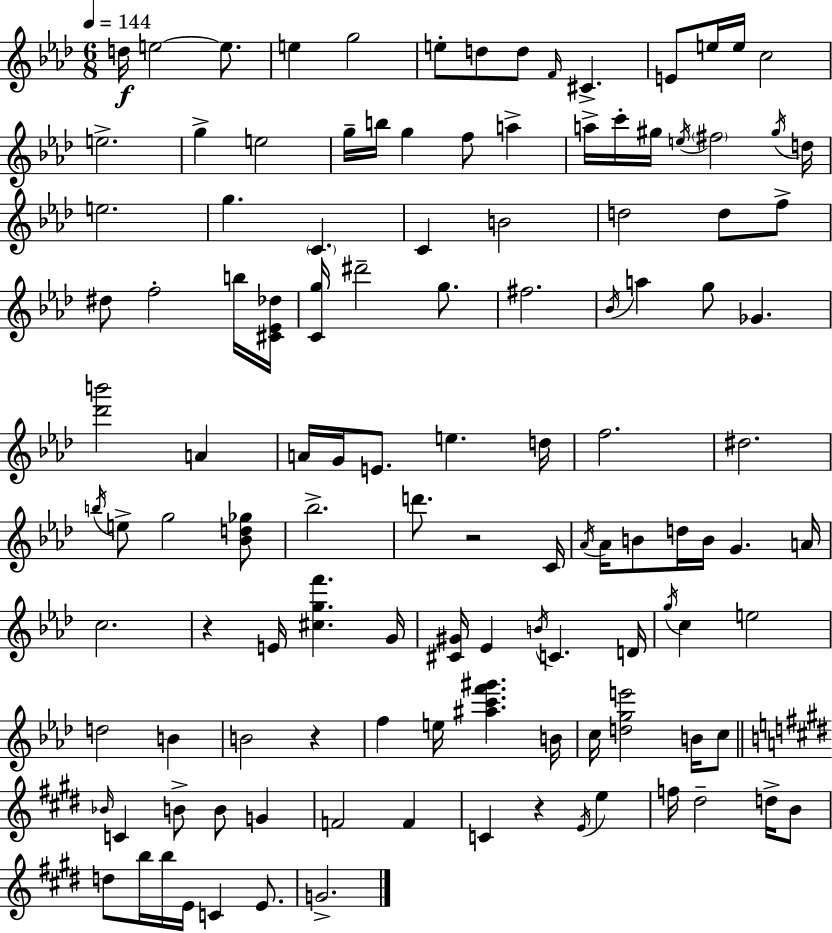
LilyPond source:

{
  \clef treble
  \numericTimeSignature
  \time 6/8
  \key f \minor
  \tempo 4 = 144
  d''16\f e''2~ e''8. | e''4 g''2 | e''8-. d''8 d''8 \grace { f'16 } cis'4.-> | e'8 e''16 e''16 c''2 | \break e''2.-> | g''4-> e''2 | g''16-- b''16 g''4 f''8 a''4-> | a''16-> c'''16-. gis''16 \acciaccatura { e''16 } \parenthesize fis''2 \acciaccatura { gis''16 } d''16 | \break e''2. | g''4. \parenthesize c'4. | c'4 b'2 | d''2 d''8 f''8-> | \break dis''8 f''2-. b''16 <cis' ees' des''>16 | <c' g''>16 dis'''2-- g''8. | fis''2. | \acciaccatura { bes'16 } a''4 g''8 ges'4. | \break <des''' b'''>2 a'4 | a'16 g'16 e'8. e''4. d''16 | f''2. | dis''2. | \break \acciaccatura { b''16 } e''8-> g''2 <bes' d'' ges''>8 | bes''2.-> | d'''8. r2 c'16 | \acciaccatura { aes'16 } aes'16 b'8 d''16 b'16 g'4. a'16 | \break c''2. | r4 e'16 <cis'' g'' f'''>4. g'16 | <cis' gis'>16 ees'4 \acciaccatura { b'16 } c'4. d'16 | \acciaccatura { g''16 } c''4 e''2 | \break d''2 b'4 | b'2 r4 | f''4 e''16 <ais'' c''' f''' gis'''>4. b'16 | c''16 <d'' g'' e'''>2 b'16 c''8 | \break \bar "||" \break \key e \major \grace { bes'16 } c'4 b'8-> b'8 g'4 | f'2 f'4 | c'4 r4 \acciaccatura { e'16 } e''4 | f''16 dis''2-- d''16-> b'8 | \break d''8 b''16 b''16 e'16 c'4 e'8. | g'2.-> | \bar "|."
}